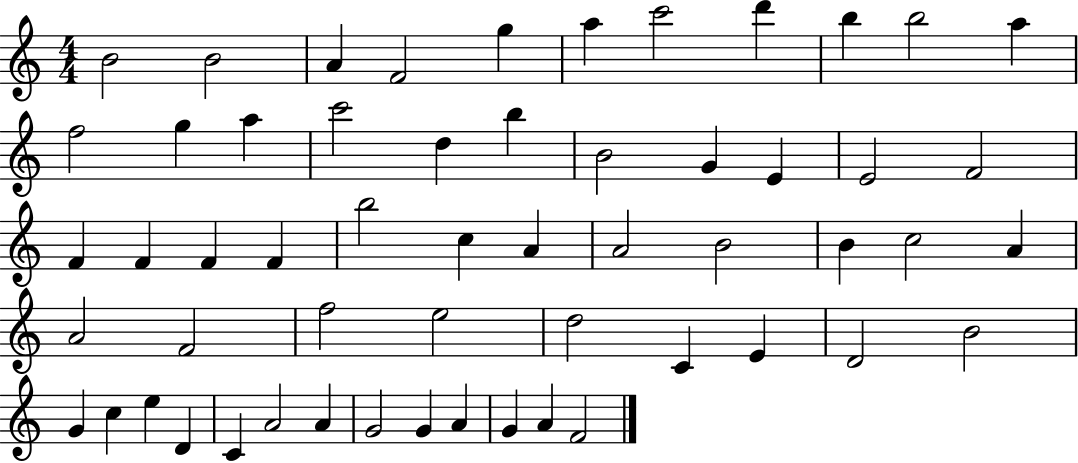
B4/h B4/h A4/q F4/h G5/q A5/q C6/h D6/q B5/q B5/h A5/q F5/h G5/q A5/q C6/h D5/q B5/q B4/h G4/q E4/q E4/h F4/h F4/q F4/q F4/q F4/q B5/h C5/q A4/q A4/h B4/h B4/q C5/h A4/q A4/h F4/h F5/h E5/h D5/h C4/q E4/q D4/h B4/h G4/q C5/q E5/q D4/q C4/q A4/h A4/q G4/h G4/q A4/q G4/q A4/q F4/h